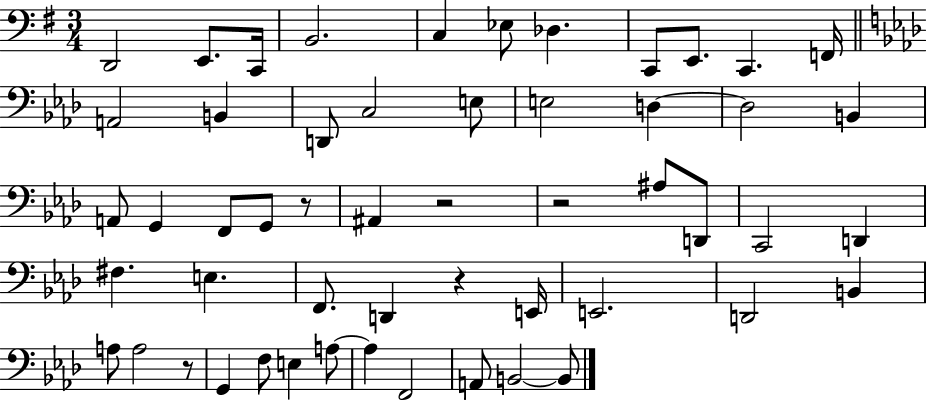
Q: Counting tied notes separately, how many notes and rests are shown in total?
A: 53